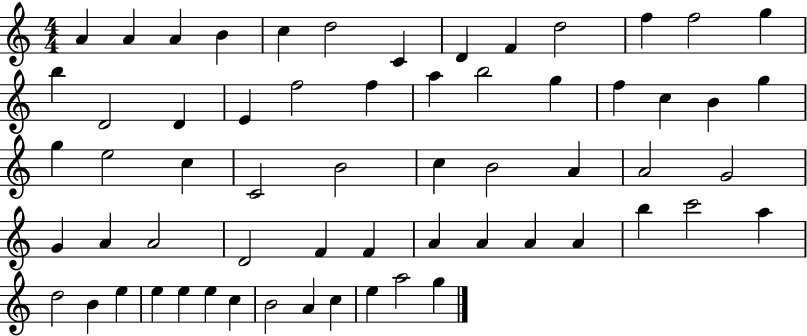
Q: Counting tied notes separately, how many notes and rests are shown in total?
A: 62